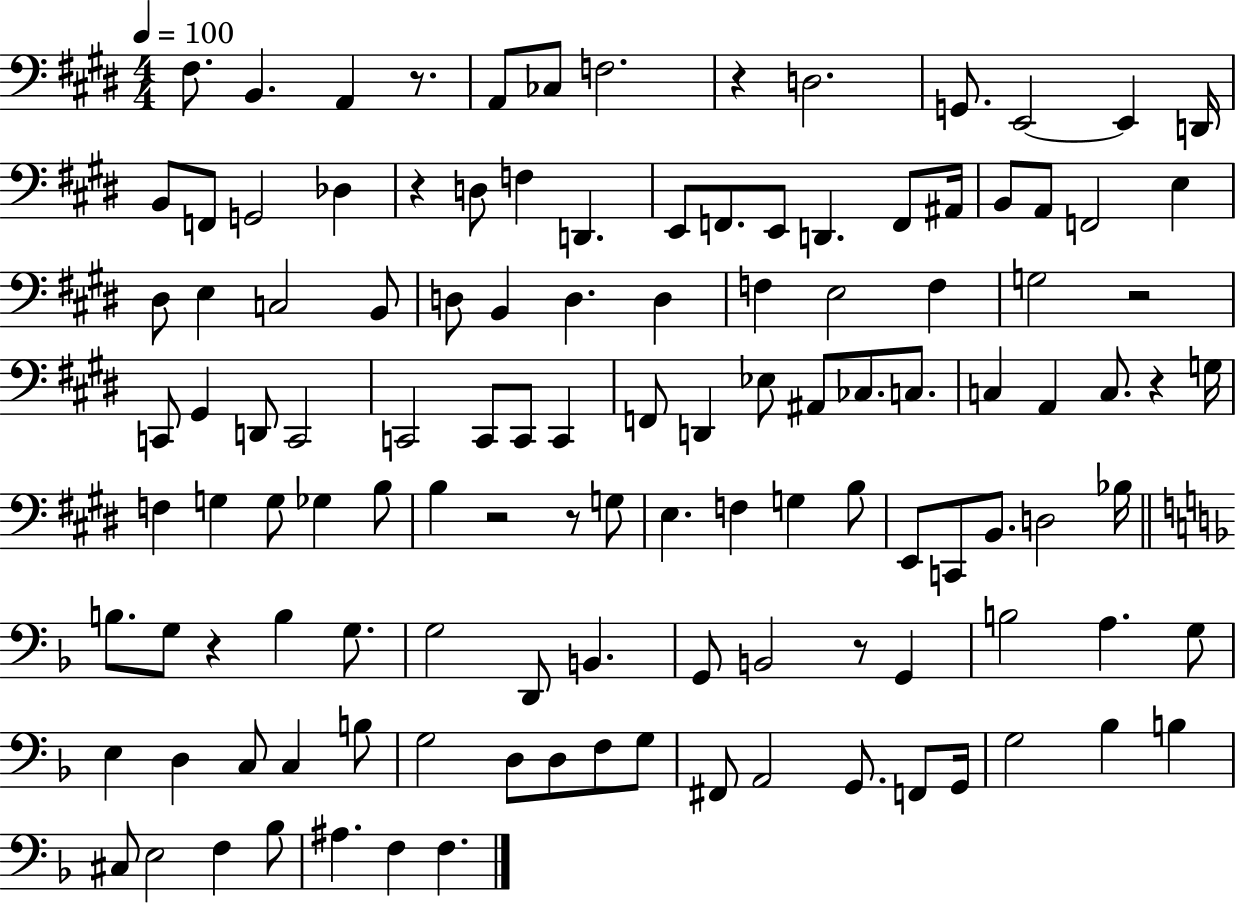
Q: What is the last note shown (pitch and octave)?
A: F3